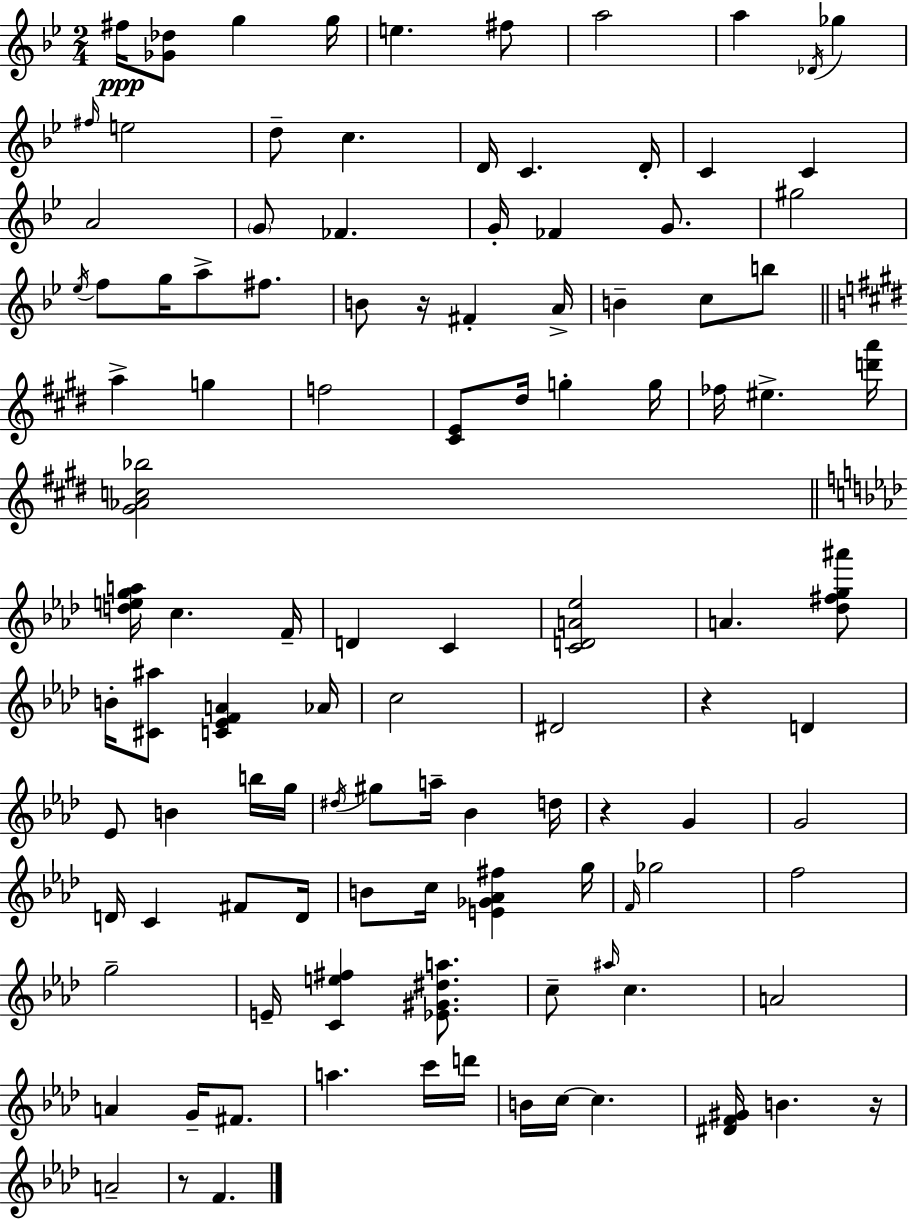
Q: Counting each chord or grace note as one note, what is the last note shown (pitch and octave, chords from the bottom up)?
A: F4